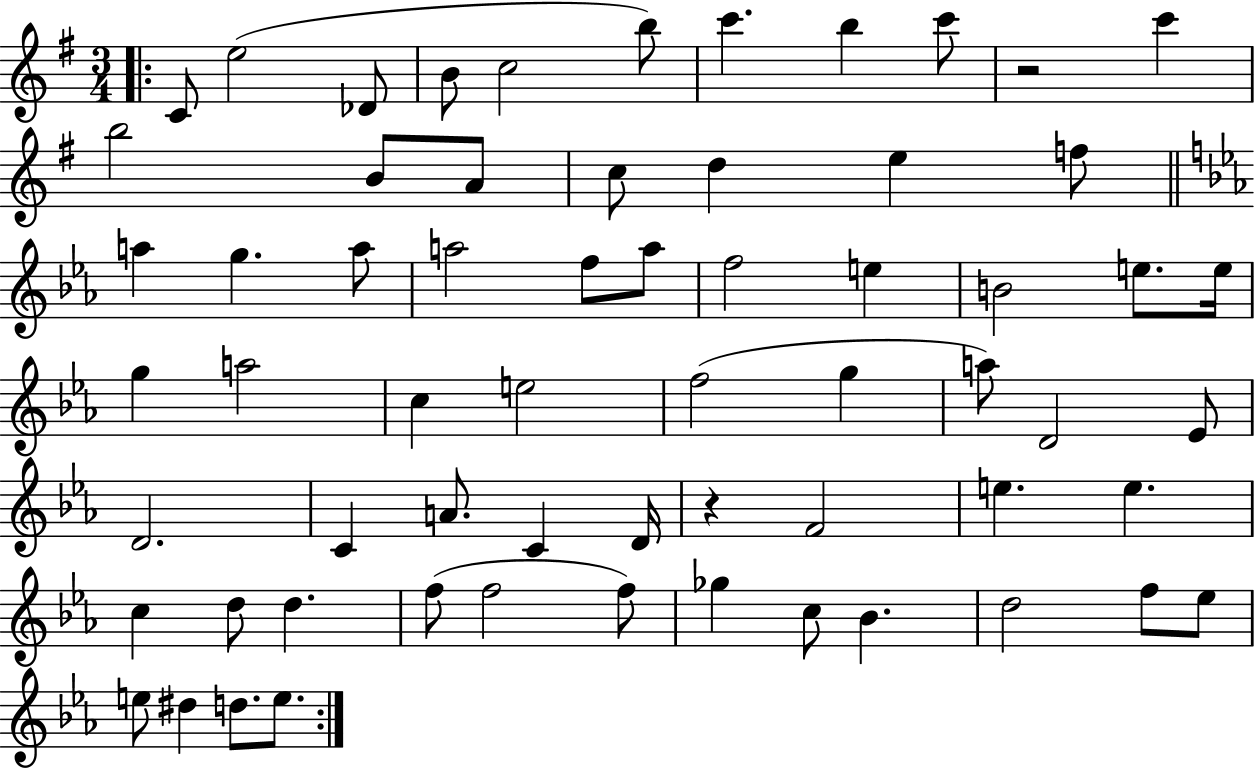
{
  \clef treble
  \numericTimeSignature
  \time 3/4
  \key g \major
  \repeat volta 2 { \bar ".|:" c'8 e''2( des'8 | b'8 c''2 b''8) | c'''4. b''4 c'''8 | r2 c'''4 | \break b''2 b'8 a'8 | c''8 d''4 e''4 f''8 | \bar "||" \break \key ees \major a''4 g''4. a''8 | a''2 f''8 a''8 | f''2 e''4 | b'2 e''8. e''16 | \break g''4 a''2 | c''4 e''2 | f''2( g''4 | a''8) d'2 ees'8 | \break d'2. | c'4 a'8. c'4 d'16 | r4 f'2 | e''4. e''4. | \break c''4 d''8 d''4. | f''8( f''2 f''8) | ges''4 c''8 bes'4. | d''2 f''8 ees''8 | \break e''8 dis''4 d''8. e''8. | }
}